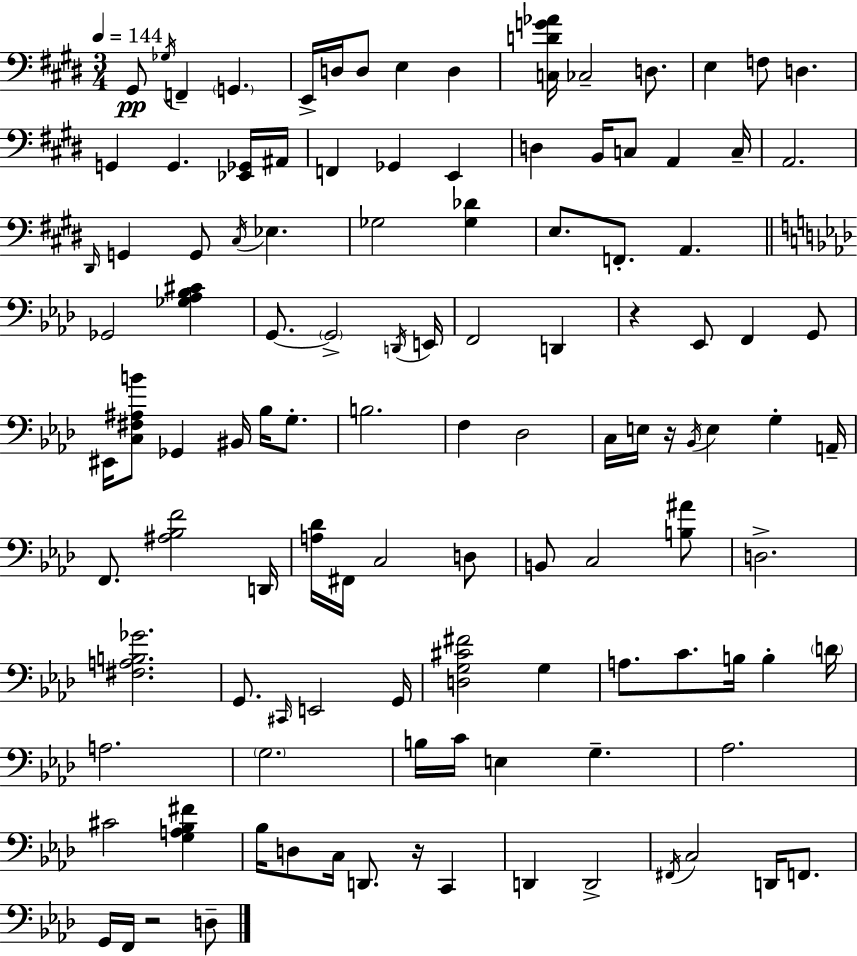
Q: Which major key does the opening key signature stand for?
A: E major